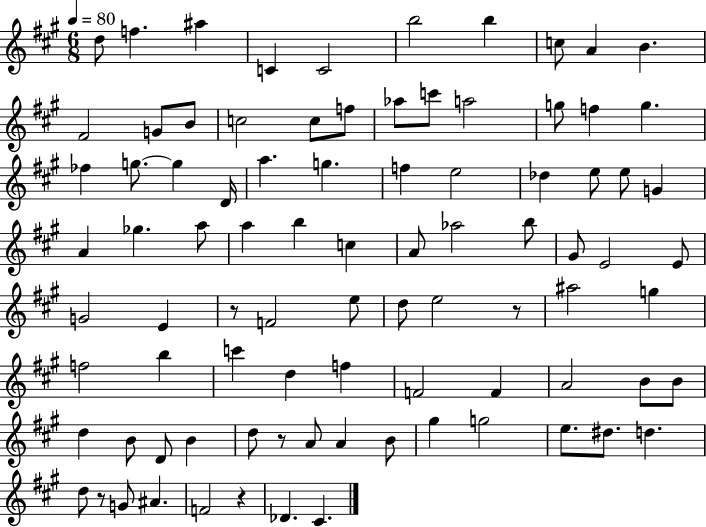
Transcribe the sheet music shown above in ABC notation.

X:1
T:
M:6/8
L:1/8
Q:1/4=80
K:A
d =f3 ^a2 | =C2 =C4 | b4 b2 | =c A2 B3 |
F4 =G B | =c4 =c =f | _a =c' =a4 | =g =f2 =g3 |
_f2 =g3/2- =g2 D/2 | a3 =g3 | =f2 e4 | _d2 e e =G2 |
A2 _g3 a | a2 b2 =c2 | A _a4 b | G E4 E |
=G4 E2 | z =F4 e | d e4 z | ^a4 =g2 |
=f4 b2 | =c'2 d2 =f2 | =F4 =F2 | A4 B B |
d2 B D B2 | d z A A2 B | g2 =g4 | e3/2 ^d3/2 =d3 |
d z =G ^A3 | =F4 z2 | _D3 C3 |]